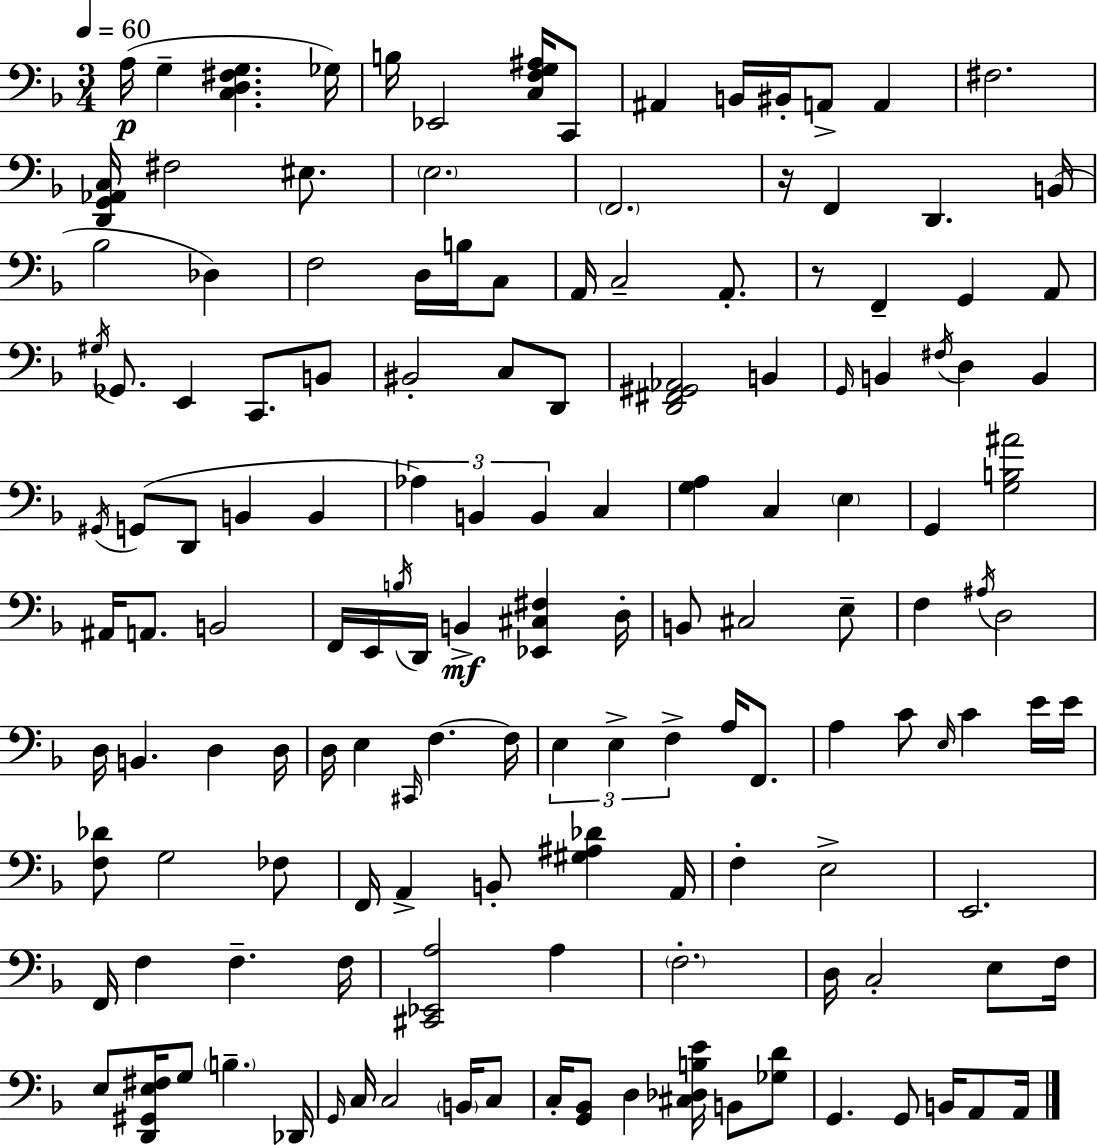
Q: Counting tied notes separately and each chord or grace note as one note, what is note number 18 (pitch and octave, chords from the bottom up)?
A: E3